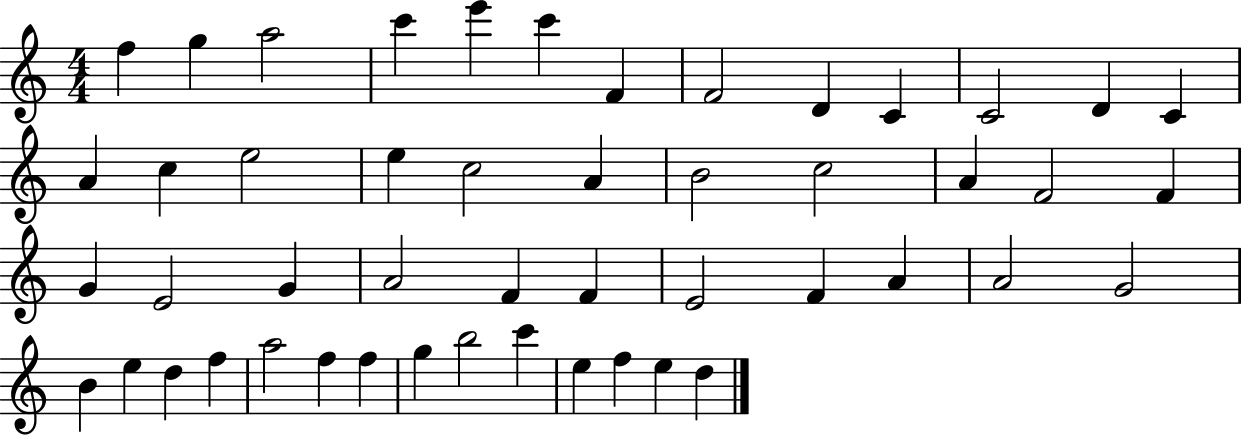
X:1
T:
M:4/4
L:1/8
K:C
f2 g2 a4 | c'2 e'2 c'2 F2 | F4 D2 C2 | C4 D2 C2 |
A2 c2 e4 | e2 c4 A2 | B4 c4 | A2 F4 F2 |
G2 E4 G2 | A4 F2 F2 | E4 F2 A2 | A4 G4 |
B2 e2 d2 f2 | a4 f2 f2 | g2 b4 c'2 | e2 f2 e2 d2 |]